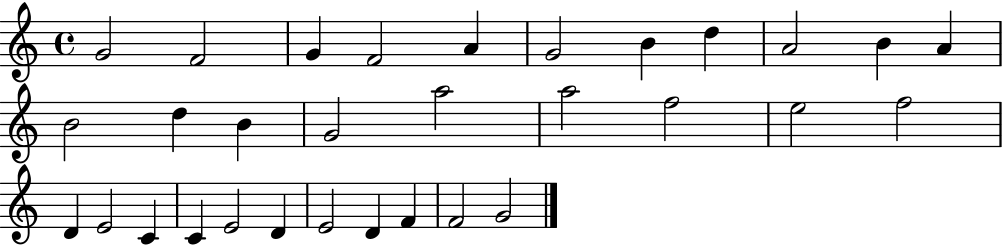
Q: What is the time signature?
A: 4/4